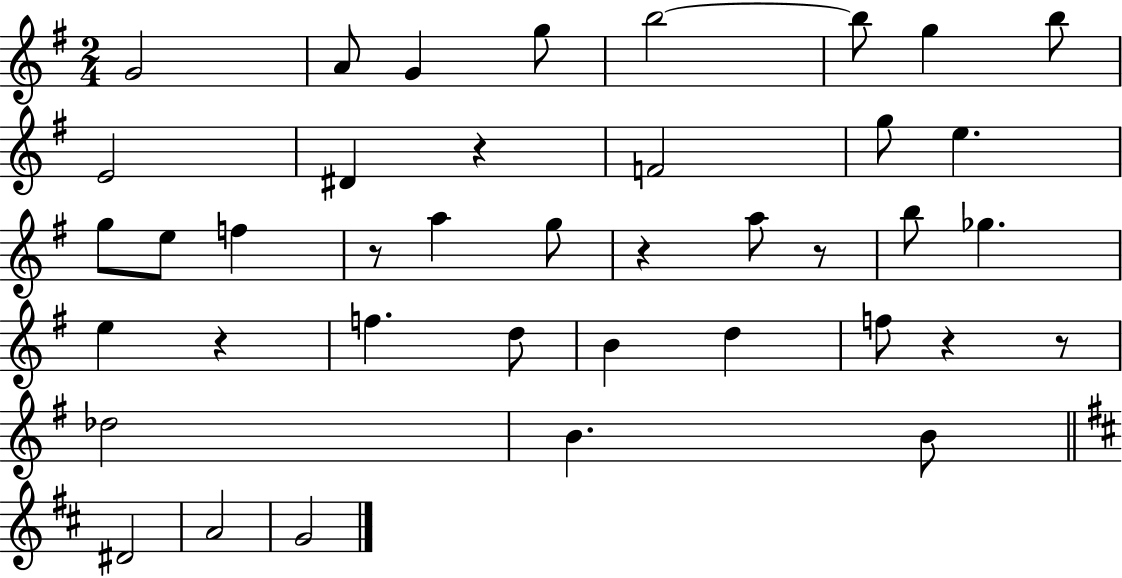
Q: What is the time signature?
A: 2/4